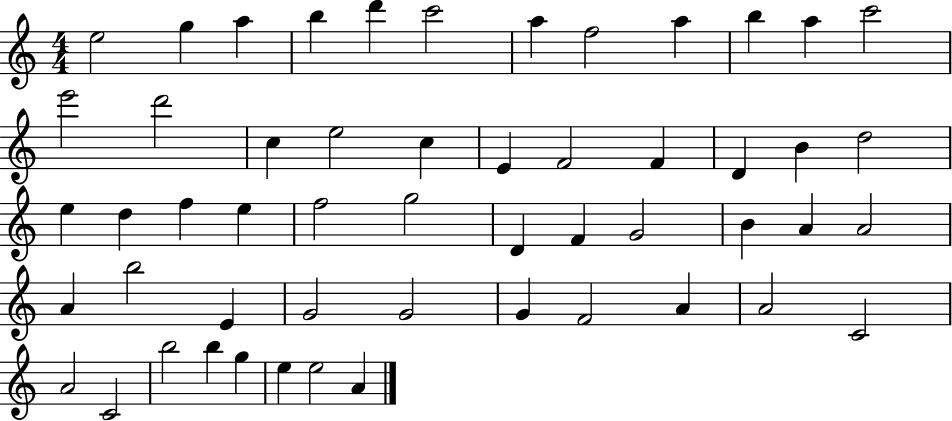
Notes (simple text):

E5/h G5/q A5/q B5/q D6/q C6/h A5/q F5/h A5/q B5/q A5/q C6/h E6/h D6/h C5/q E5/h C5/q E4/q F4/h F4/q D4/q B4/q D5/h E5/q D5/q F5/q E5/q F5/h G5/h D4/q F4/q G4/h B4/q A4/q A4/h A4/q B5/h E4/q G4/h G4/h G4/q F4/h A4/q A4/h C4/h A4/h C4/h B5/h B5/q G5/q E5/q E5/h A4/q